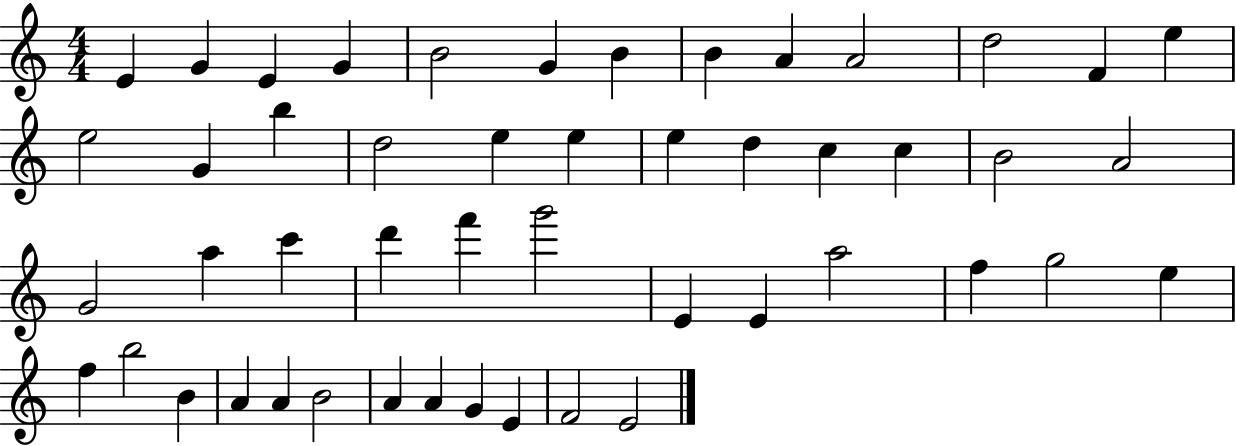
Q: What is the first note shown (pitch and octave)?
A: E4